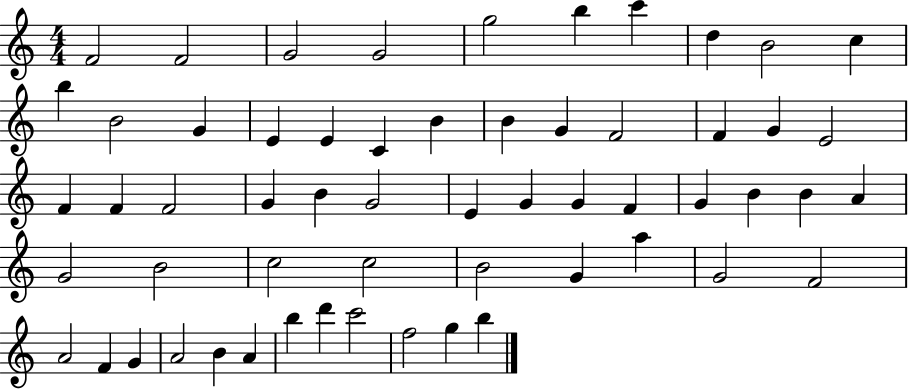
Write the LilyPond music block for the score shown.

{
  \clef treble
  \numericTimeSignature
  \time 4/4
  \key c \major
  f'2 f'2 | g'2 g'2 | g''2 b''4 c'''4 | d''4 b'2 c''4 | \break b''4 b'2 g'4 | e'4 e'4 c'4 b'4 | b'4 g'4 f'2 | f'4 g'4 e'2 | \break f'4 f'4 f'2 | g'4 b'4 g'2 | e'4 g'4 g'4 f'4 | g'4 b'4 b'4 a'4 | \break g'2 b'2 | c''2 c''2 | b'2 g'4 a''4 | g'2 f'2 | \break a'2 f'4 g'4 | a'2 b'4 a'4 | b''4 d'''4 c'''2 | f''2 g''4 b''4 | \break \bar "|."
}